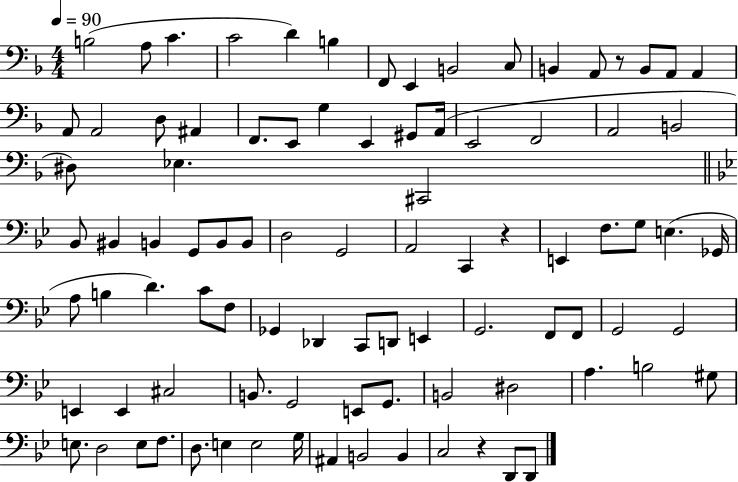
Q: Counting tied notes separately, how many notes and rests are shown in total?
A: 91